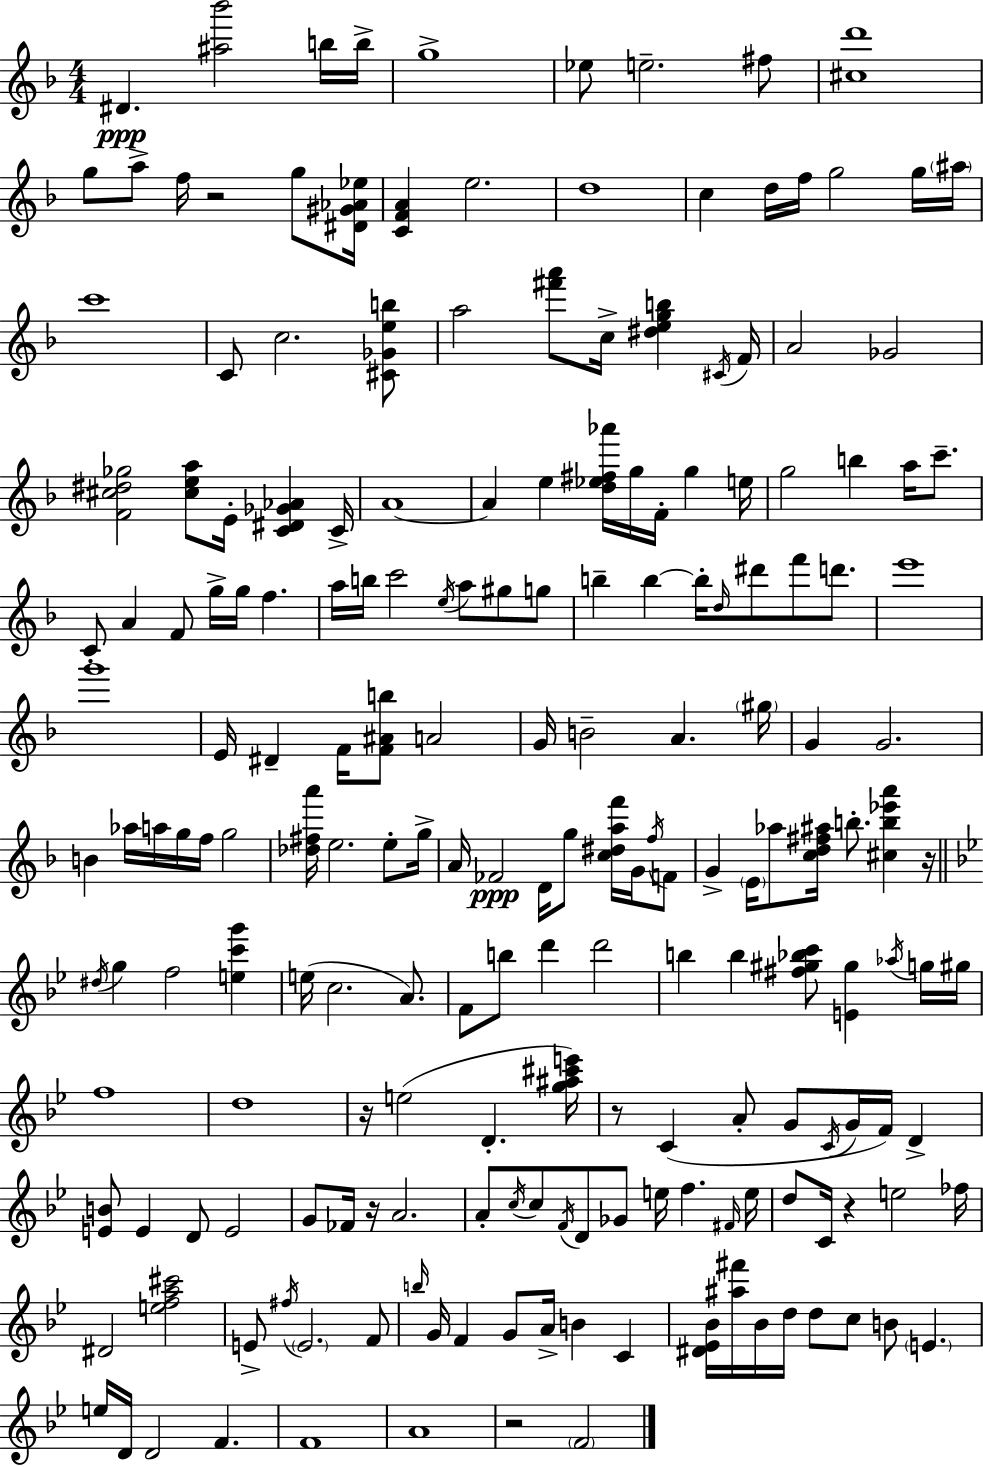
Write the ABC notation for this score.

X:1
T:
M:4/4
L:1/8
K:F
!ppp!^D3 [^ab']4 =b/2 !accent!=b/2 | !accent!g8 | _e !tenuto!=e6 ^f | [^cd']8 |
g !accent!a f/2 z4 g [^D^G_A_e]/2 | [CFA]2 e6 | d8 | c2 d/2 f/2 g4 g/2 ^a/2 |
c'8 | C c6 [^C_Ge=b] | a4 [^f'a'] !accent!c/2 [^deg=b]2 {/^C/2} =F/2 | A4 _G4 |
[F^c^d_g]4 [^cea] .E/2 [=C^D_G_A]2 !accent!=C/2 | A8- | A2 e2 [d_e^f_a']/2 g/2 .=F/2 g2 =e/2 | g4 =b2 a/2 !tenuto!c'3/2 |
.C A2 F !accent!g/2 g/2 f3 | a/2 =b/2 c'4 {/e/2} a ^g =g | !tenuto!=b2 =b2- .=b/2 {d/2} ^d' f' =d'3/2 | e'8 |
g'8 | E/2 !tenuto!^D2 F/2 [F^A=b] =A4 | G/2 !tenuto!=B4 A3 ^g/2 | G2 G6 |
=B2 _a/2 =a/2 g/2 f/2 g4 | [_d^fa']/2 e6 .e !accent!g/2 | A/2 !ppp!_F4 D/2 g [c^da=f']/2 G/2 {/=f/2} =F | !accent!G2 E/2 _a [cd^f^a]/2 .=b3/2 [^c=b_e'=a']2 z/2 ||
K:Bb
{/^d/2} g2 f4 [=ec'g']2 | (=e/2 c6 A3/2) | F =b d'2 d'4 | =b2 =b2 [^f^g_bc'] [=E^g]2 {/_a/2} =g/2 ^g/2 |
f8 | d8 | z/2 (=e4 .D3 [g^a^c'=e']/2) | z (C2 .A G {/C/2} G/2 F/2) !accent!D2 |
[=E=B] =E2 D =E4 | G _F/2 z/2 A6 | .A {/c/2} c {/F/2} D _G =e/2 f3 {^F/2} =e/2 | d C/2 z2 =e4 _f/2 |
^D4 [=efa^c']4 | !accent!=E {/^f/2} =E6 =F | {=b/2} G/2 F2 G !accent!A/2 =B2 C2 | [^DEB]/2 [^a^f']/2 B/2 =d/2 =d c =B =E3 |
=e/2 D/2 D4 F3 | F8 | A8 | z4 F4 |]